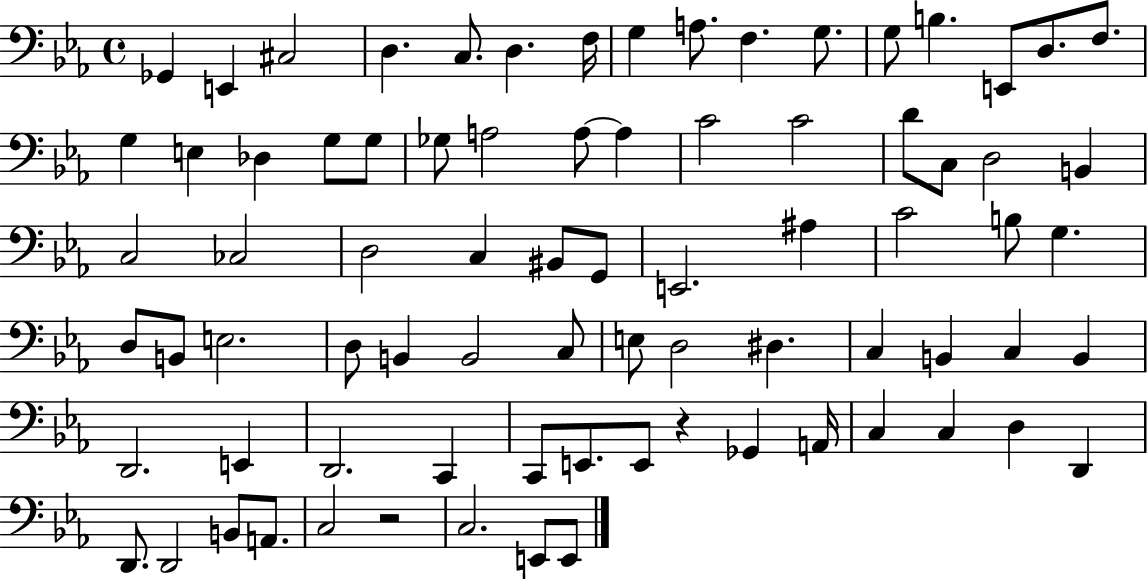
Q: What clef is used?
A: bass